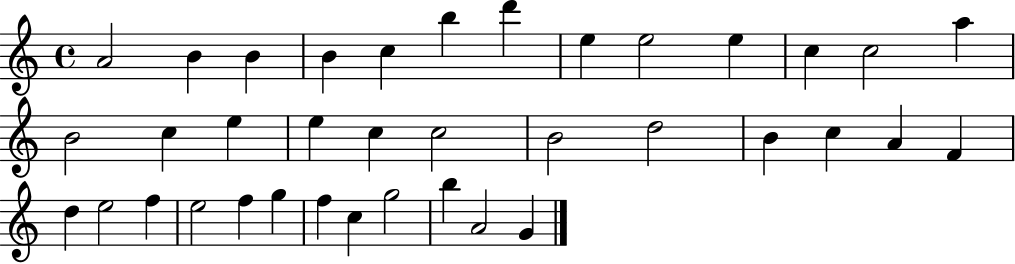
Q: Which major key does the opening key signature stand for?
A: C major